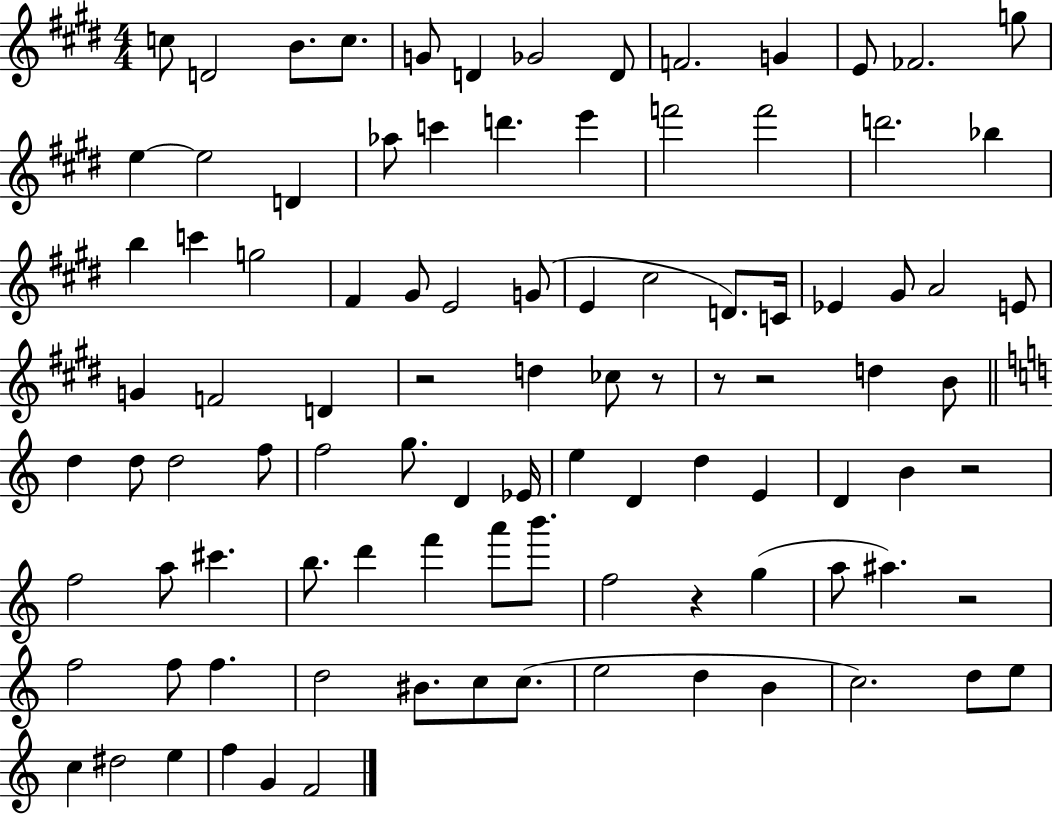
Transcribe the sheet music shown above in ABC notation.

X:1
T:
M:4/4
L:1/8
K:E
=c =D4 B3/2 =c3/2 | =G =D2 _G4 =D | =F6 =G2 | E _F6 =g |
e2- e4 =D2 | _a =c'2 =d'3 e'2 | =f'4 =f'4 | =d'6 _b2 |
b2 =c'2 =g4 | F2 G E4 (=G | E2 c4 =D3/2) =C/2 | _E2 G A4 =E |
=G2 =F4 =D2 | z4 =d2 _c z | z z4 =d2 B ||
K:C
d2 d d4 f | f4 g3/2 D2 _E/2 | e2 D2 d2 E2 | D2 B2 z4 |
f4 a ^c'3 | b3/2 d'2 f'2 a' b'3/2 | f4 z2 (g2 | a ^a3) z4 |
f4 f f3 | d4 ^B3/2 c (c3/2 | e4 d2 B2 | c6) d e |
c2 ^d4 e2 | f2 G2 F4 |]